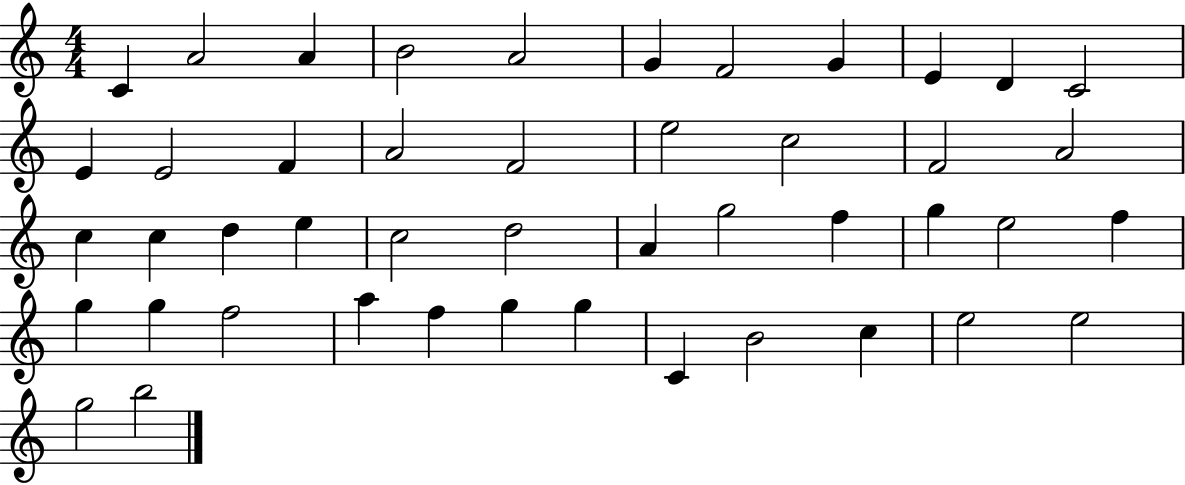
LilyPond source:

{
  \clef treble
  \numericTimeSignature
  \time 4/4
  \key c \major
  c'4 a'2 a'4 | b'2 a'2 | g'4 f'2 g'4 | e'4 d'4 c'2 | \break e'4 e'2 f'4 | a'2 f'2 | e''2 c''2 | f'2 a'2 | \break c''4 c''4 d''4 e''4 | c''2 d''2 | a'4 g''2 f''4 | g''4 e''2 f''4 | \break g''4 g''4 f''2 | a''4 f''4 g''4 g''4 | c'4 b'2 c''4 | e''2 e''2 | \break g''2 b''2 | \bar "|."
}